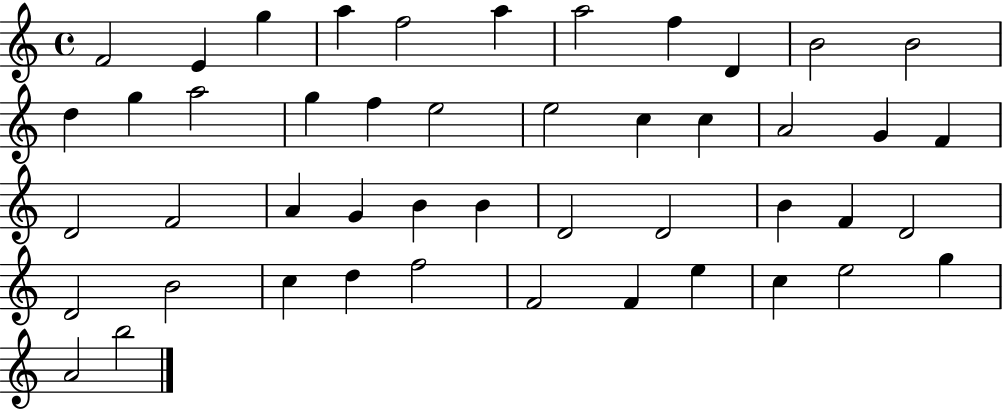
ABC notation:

X:1
T:
M:C
L:1/8
K:C
F4 E2 g2 | a2 f4 a2 | a4 f2 D2 | B4 B4 |
d2 g2 a4 | g2 f2 e4 | e4 c2 c2 | A4 G2 F2 |
D4 F4 | A2 G2 B2 B2 | D4 D4 | B2 F2 D4 |
D4 B4 | c2 d2 f4 | F4 F2 e2 | c2 e4 g2 |
A4 b4 |]